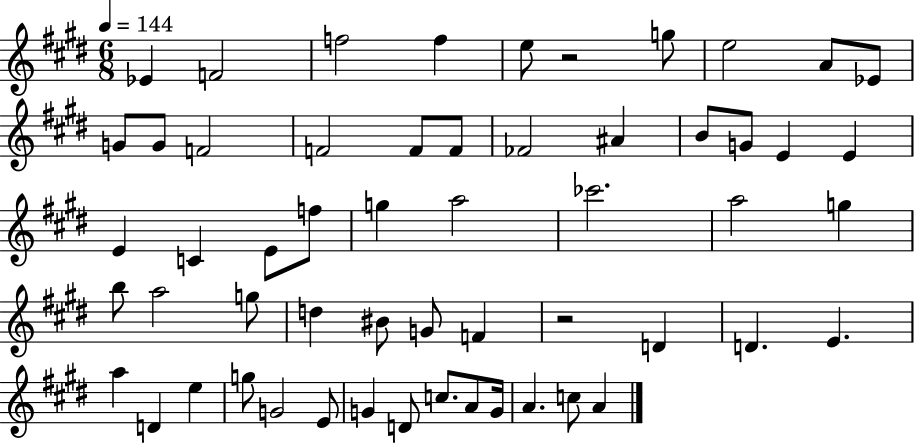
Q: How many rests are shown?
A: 2